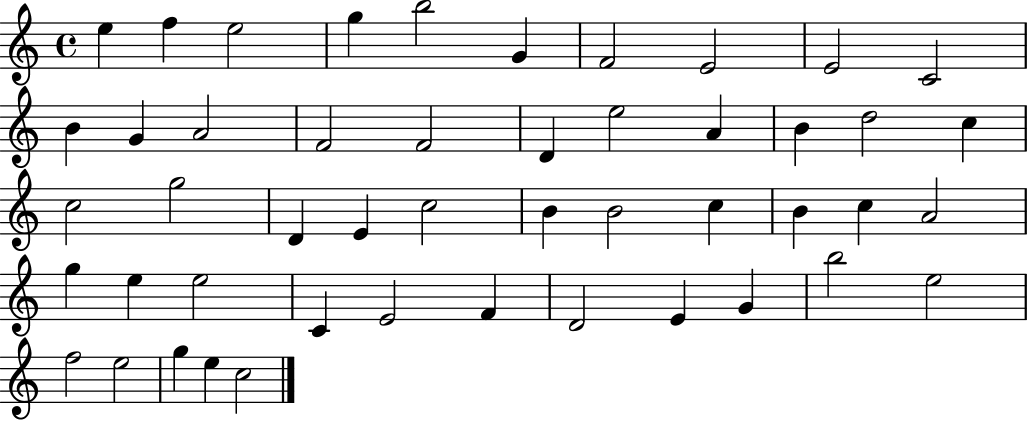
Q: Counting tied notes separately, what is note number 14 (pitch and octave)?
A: F4